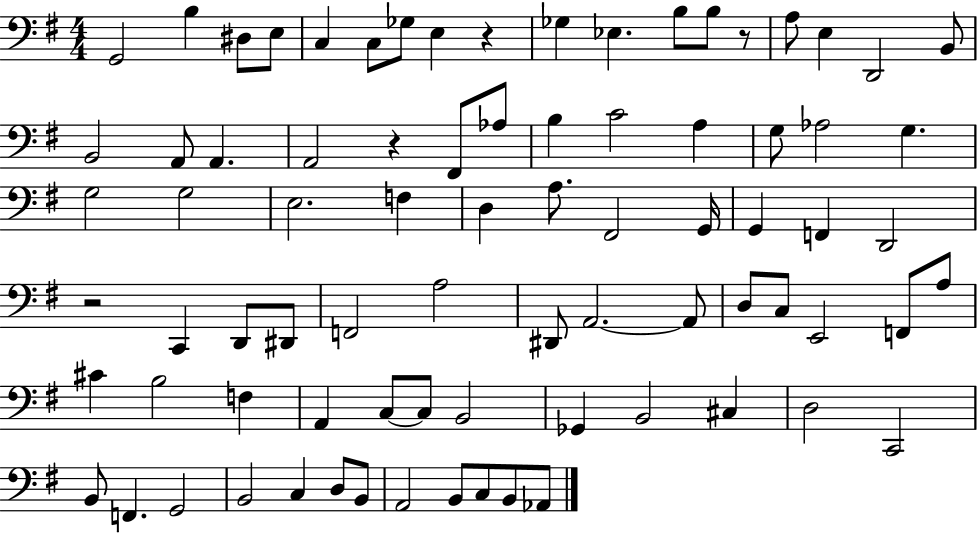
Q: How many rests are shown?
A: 4